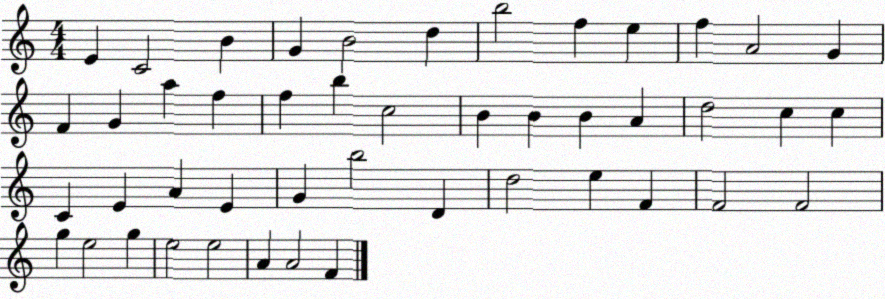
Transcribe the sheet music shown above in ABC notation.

X:1
T:
M:4/4
L:1/8
K:C
E2 C4 B2 | G2 B4 d2 | b4 f2 e2 | f2 A4 G2 |
F2 G2 a2 f2 | f2 b2 c4 | B2 B2 B2 A2 | d4 c2 c2 |
C2 E2 A2 E2 | G2 b4 D2 | d4 e2 F2 | F4 F4 |
g2 e4 g2 | e4 e4 | A2 A4 F2 |]